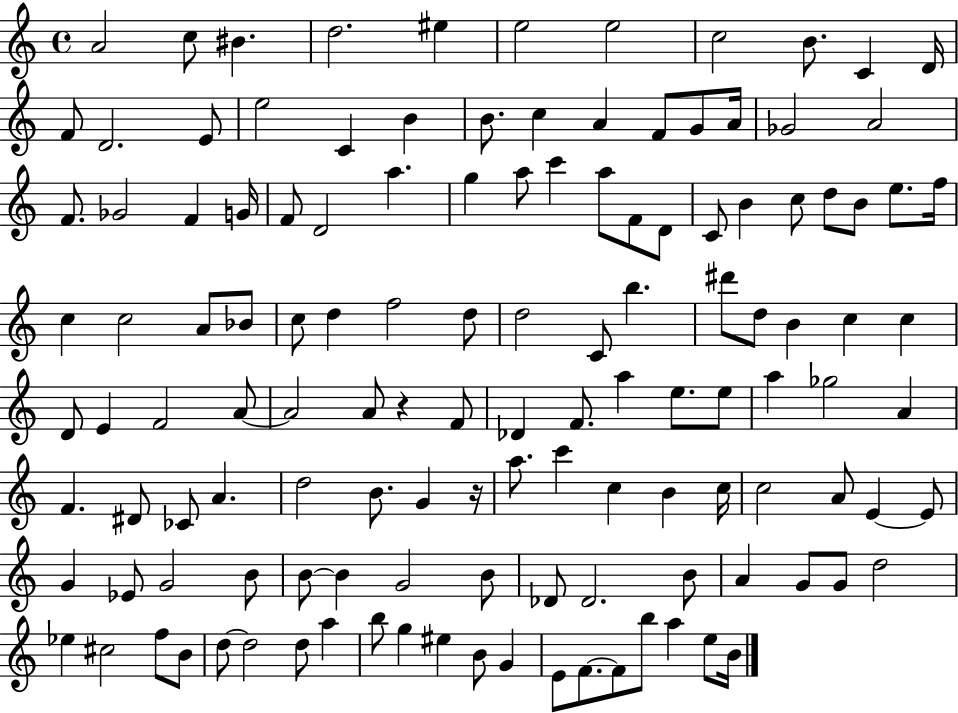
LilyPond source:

{
  \clef treble
  \time 4/4
  \defaultTimeSignature
  \key c \major
  a'2 c''8 bis'4. | d''2. eis''4 | e''2 e''2 | c''2 b'8. c'4 d'16 | \break f'8 d'2. e'8 | e''2 c'4 b'4 | b'8. c''4 a'4 f'8 g'8 a'16 | ges'2 a'2 | \break f'8. ges'2 f'4 g'16 | f'8 d'2 a''4. | g''4 a''8 c'''4 a''8 f'8 d'8 | c'8 b'4 c''8 d''8 b'8 e''8. f''16 | \break c''4 c''2 a'8 bes'8 | c''8 d''4 f''2 d''8 | d''2 c'8 b''4. | dis'''8 d''8 b'4 c''4 c''4 | \break d'8 e'4 f'2 a'8~ | a'2 a'8 r4 f'8 | des'4 f'8. a''4 e''8. e''8 | a''4 ges''2 a'4 | \break f'4. dis'8 ces'8 a'4. | d''2 b'8. g'4 r16 | a''8. c'''4 c''4 b'4 c''16 | c''2 a'8 e'4~ e'8 | \break g'4 ees'8 g'2 b'8 | b'8~ b'4 g'2 b'8 | des'8 des'2. b'8 | a'4 g'8 g'8 d''2 | \break ees''4 cis''2 f''8 b'8 | d''8~ d''2 d''8 a''4 | b''8 g''4 eis''4 b'8 g'4 | e'8 f'8.~ f'8 b''8 a''4 e''8 b'16 | \break \bar "|."
}